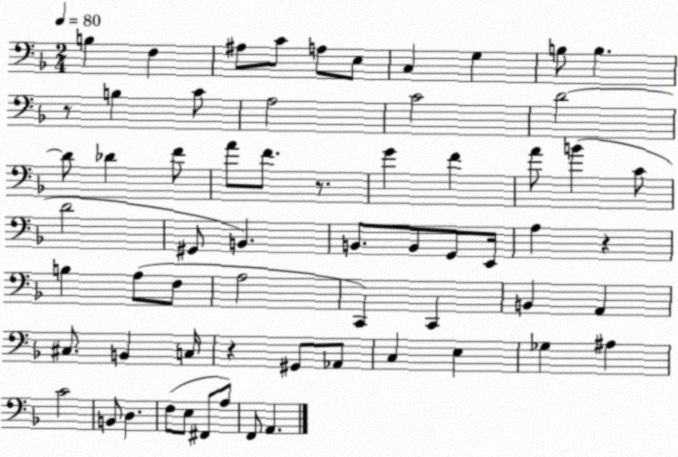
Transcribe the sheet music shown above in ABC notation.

X:1
T:
M:2/4
L:1/8
Q:1/4=80
K:F clef=bass
=B,2 F,2 | ^A, C =A, E, | C,2 G,2 | =B, =B,3 |
z =B,2 C | A,4 | C4 | D4- |
D _D2 F | A F3/2 z3/2 | G2 F2 | A (=B2 C |
D4 | ^G,, =B,,3) | =B,,3/2 =B,, G,, E,,/2 | A,2 z2 |
=B,2 (A, F, | A,4 | C,,2) C,,2 | =B,,2 A,,2 |
^C,3/2 =B,,2 =C,/2 | z2 ^G,, _A,, | C,2 E,2 | _G,2 ^A,2 |
C4 | =B,, D,3 | (F, E, ^F,, A,) | F,, A,,3 |]